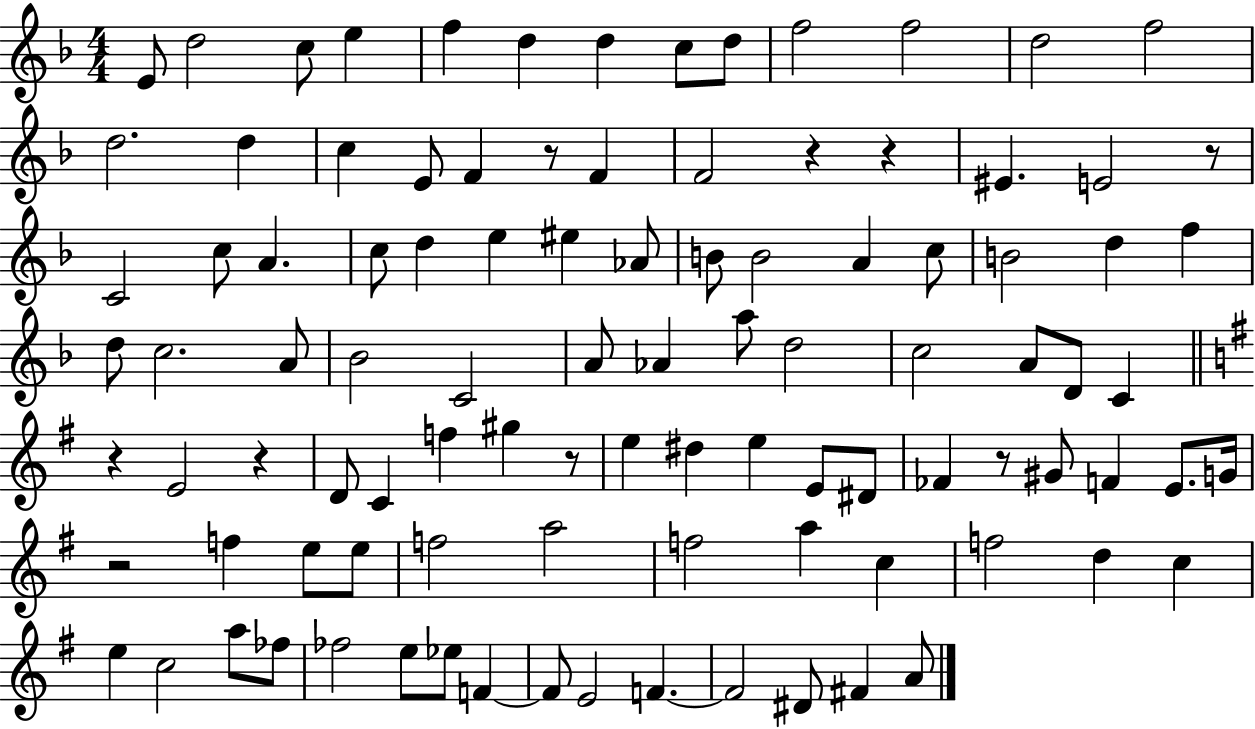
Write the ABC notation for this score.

X:1
T:
M:4/4
L:1/8
K:F
E d4 c e2 | f2 d2 d2 c d | f4 f4 | d4 f4 |
d6 d2 | c2 E F2 z F2 | F4 z2 z2 | ^E3 =E4 z |
C4 c A3 | c d2 e2 ^e2 _A | =B =B4 A2 c | =B4 d2 f2 |
d c6 A | B4 C4 | A _A2 =a d4 | c4 A D C2 ||
K:G
z2 E4 z2 | D C2 =f2 ^g2 z | e2 ^d2 e2 E ^D | _F2 z ^G =F2 E3/2 =G/2 |
z4 =f2 e e | =f4 a4 | =f4 a2 c2 | =f4 d2 c2 |
e2 c4 a _f | _f4 e _e =F2- | =F E4 =F3- | =F4 ^D ^F2 A |]